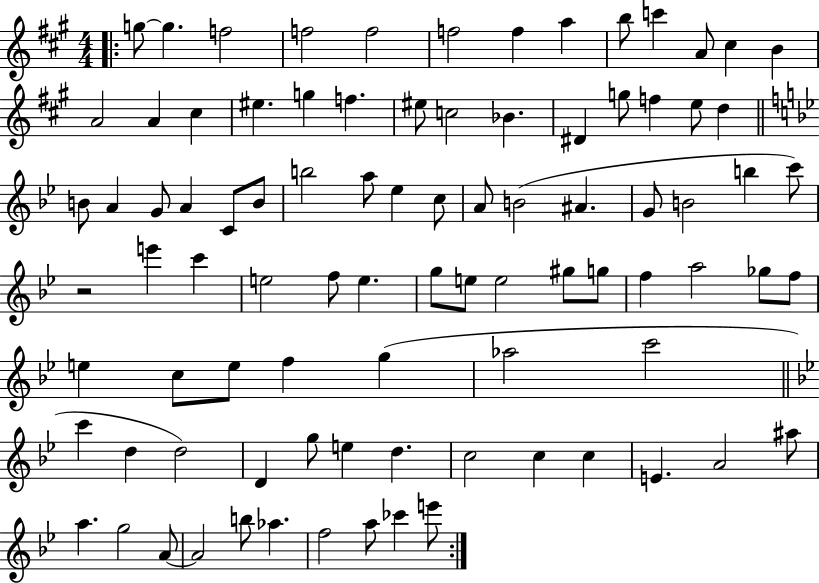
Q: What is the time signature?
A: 4/4